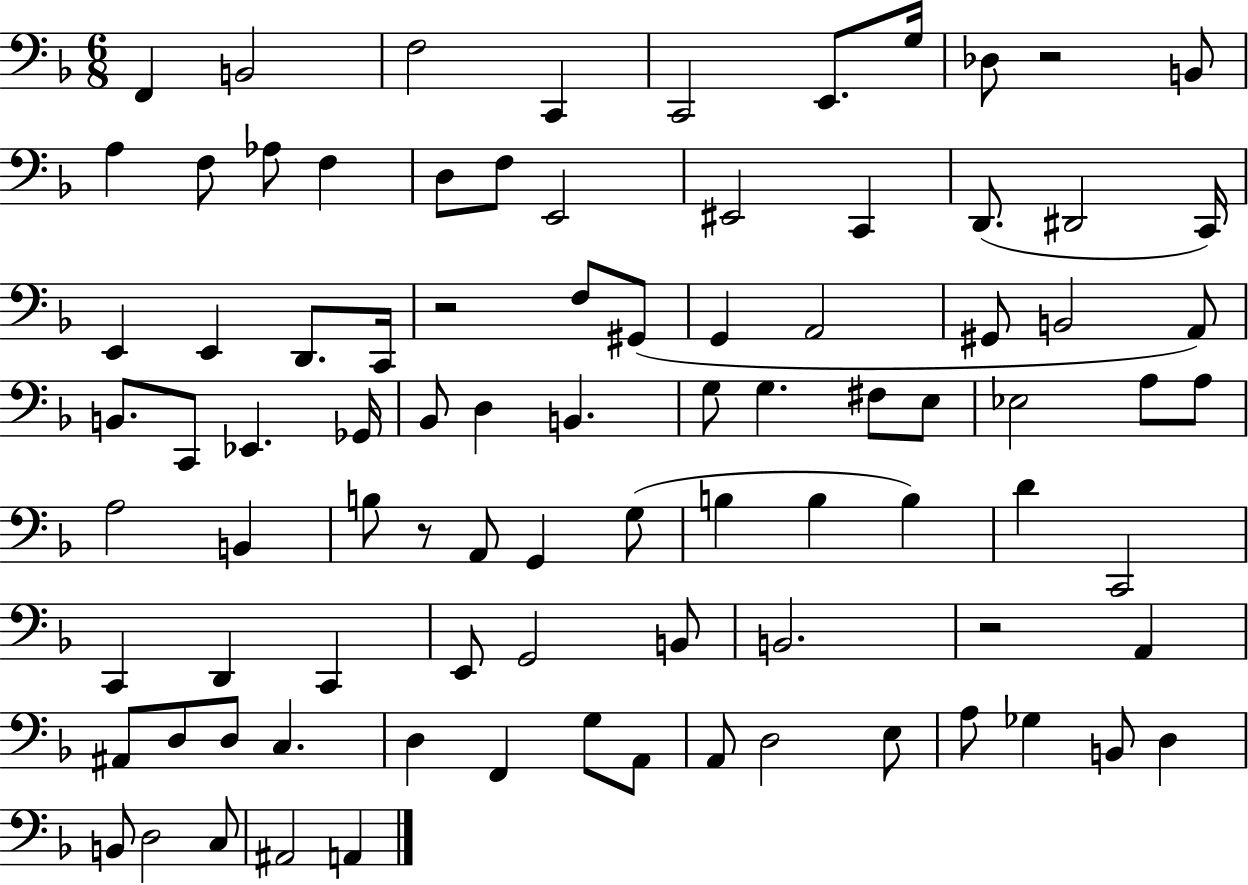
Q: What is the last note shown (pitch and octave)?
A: A2